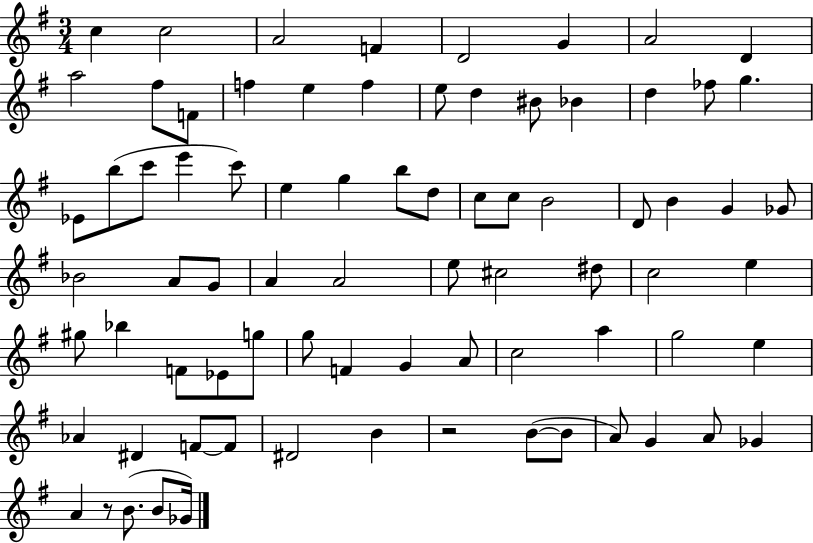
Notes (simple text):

C5/q C5/h A4/h F4/q D4/h G4/q A4/h D4/q A5/h F#5/e F4/e F5/q E5/q F5/q E5/e D5/q B#4/e Bb4/q D5/q Fb5/e G5/q. Eb4/e B5/e C6/e E6/q C6/e E5/q G5/q B5/e D5/e C5/e C5/e B4/h D4/e B4/q G4/q Gb4/e Bb4/h A4/e G4/e A4/q A4/h E5/e C#5/h D#5/e C5/h E5/q G#5/e Bb5/q F4/e Eb4/e G5/e G5/e F4/q G4/q A4/e C5/h A5/q G5/h E5/q Ab4/q D#4/q F4/e F4/e D#4/h B4/q R/h B4/e B4/e A4/e G4/q A4/e Gb4/q A4/q R/e B4/e. B4/e Gb4/s